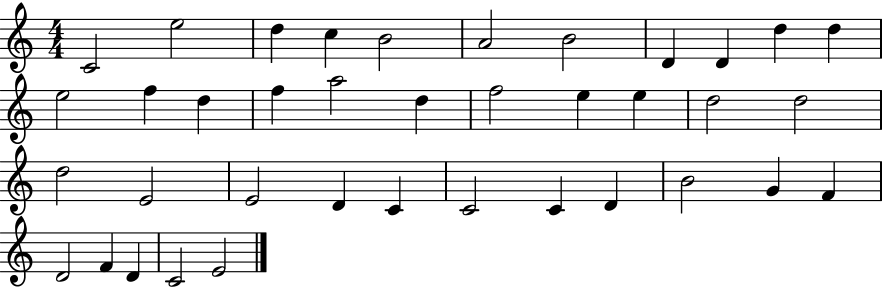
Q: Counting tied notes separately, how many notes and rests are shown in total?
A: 38